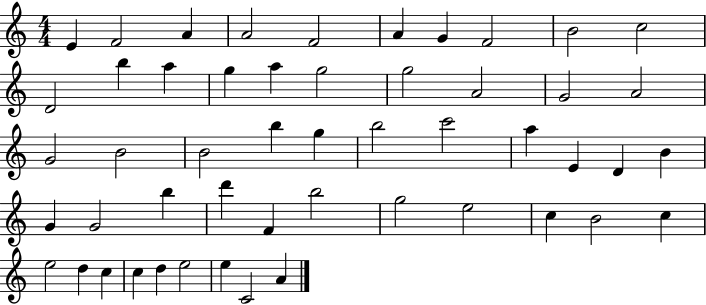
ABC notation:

X:1
T:
M:4/4
L:1/8
K:C
E2 F4 A2 | A4 F4 | A2 G2 F4 | B4 c4 |
D4 b2 a2 | g2 a2 g4 | g4 A4 | G4 A4 |
G4 B4 | B4 b2 g2 | b4 c'4 | a2 E2 D2 B2 |
G2 G4 b2 | d'2 F2 b4 | g4 e4 | c2 B4 c2 |
e4 d2 c2 | c2 d2 e4 | e2 C4 A2 |]